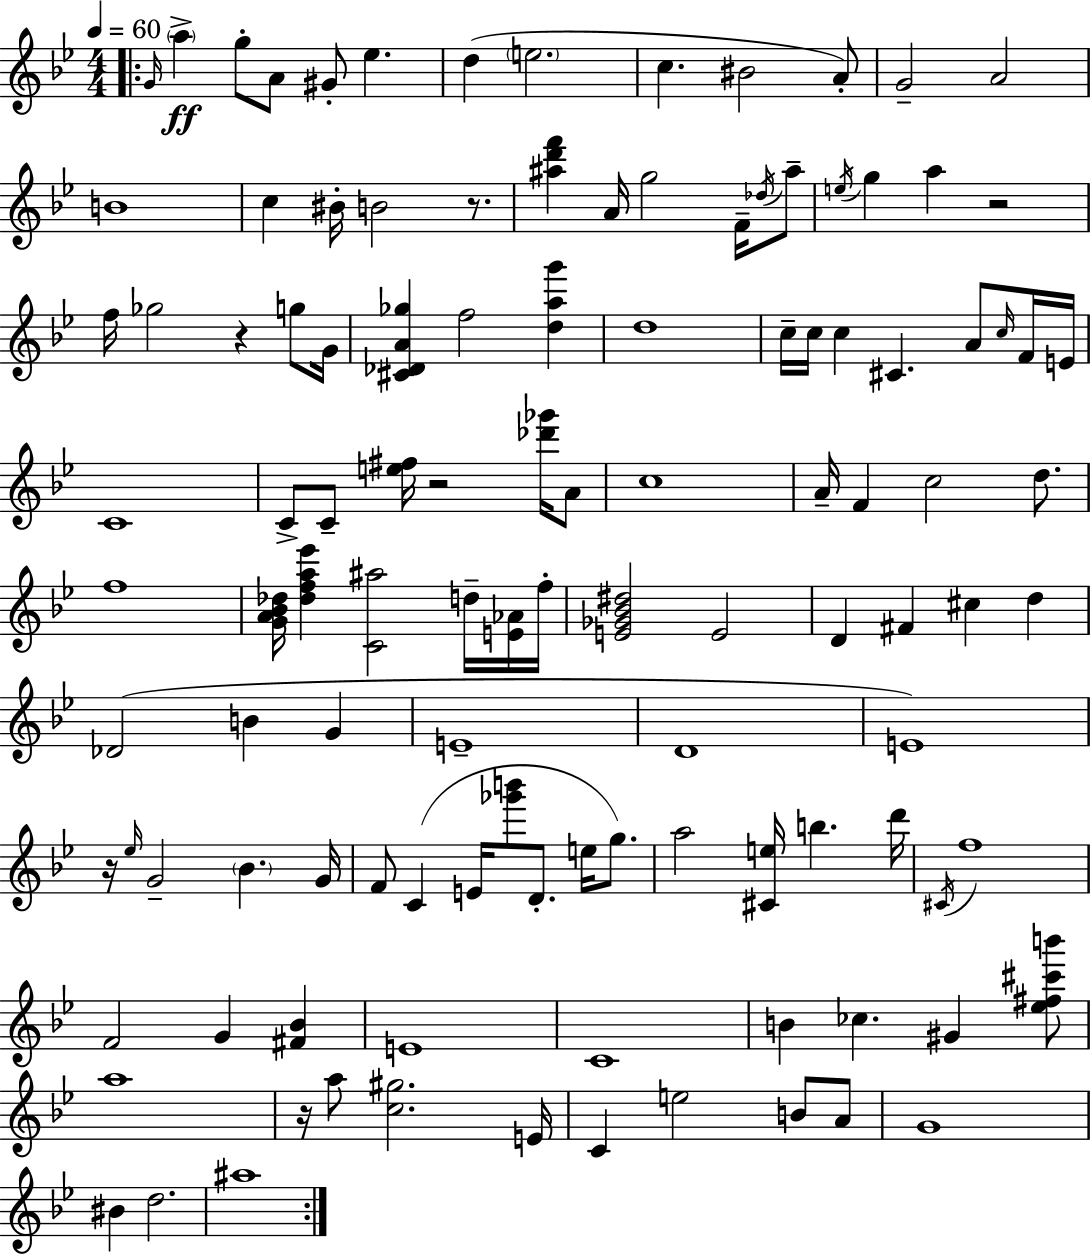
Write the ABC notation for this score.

X:1
T:
M:4/4
L:1/8
Q:1/4=60
K:Bb
|: {G/2} !ff!!accent!a2 .g A .^G e3 | (d2 =e6 | c3 ^B4 .A) | !tenuto!G4 A4 |
=B8 | c2 .^B/2 =B4 z3/2 | [^ad'f']2 =A/2 g4 !tenuto!F/2 {/_d/2} !tenuto!^a | {/=e/2} g2 a2 z4 |
f/2 _g4 z2 =g =G/2 | [^C_DA_g]2 f4 [=da=g']2 | d8 | !tenuto!c/2 c/2 c2 ^C3 A {=c/2} F/2 =E/2 |
C8 | !accent!C !tenuto!C [=e^f]/2 z4 [_d'_g']/2 A | c8 | !tenuto!A/2 F2 c4 d3/2 |
f8 | [GAB_d]/2 [_dfae']2 [C^a]4 !tenuto!=d/2 [=E_A]/2 .f/2 | [=E_GB^d]4 =E4 | D2 ^F2 ^c2 d2 |
(_D4 =B2 G2 | !tenuto!=E8 | D8 | =E8) |
z/2 {e/2} !tenuto!G4 B3 G/2 | F (C2 =E/2 [_g'=b'] .D3/2 =e/2 =g3/2) | a4 [^C=e]/2 =b3 d'/2 | {/^C/2} f8 |
F4 G2 [^FB]2 | =E8 | C8 | =B2 _c3 ^G2 [e^f^c'=b'] |
a8 | z/2 a [c^g]6 =E/2 | C2 =e4 =B A | G8 |
^B2 d6 | ^a8 :|